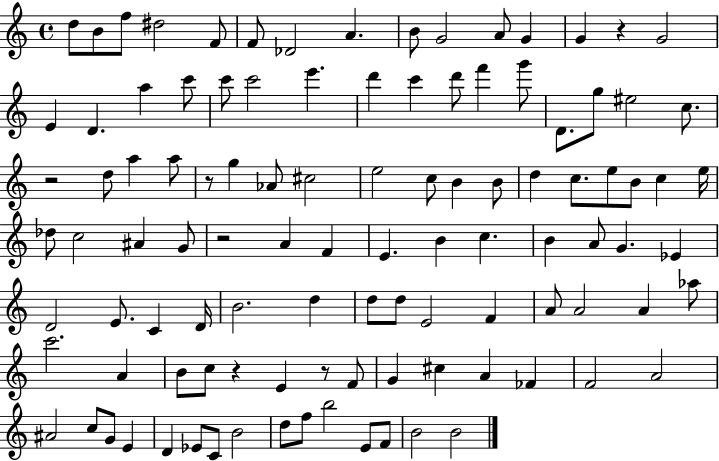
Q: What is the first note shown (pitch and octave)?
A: D5